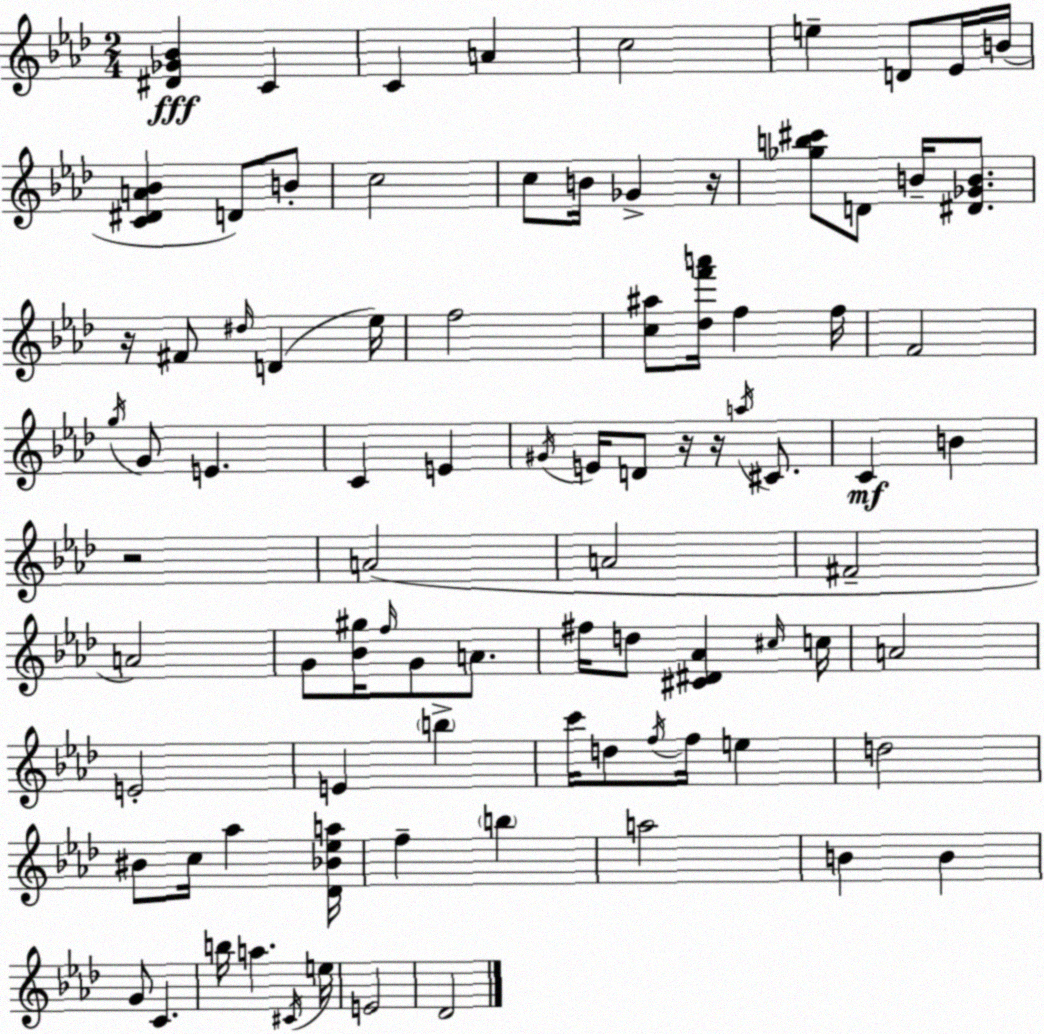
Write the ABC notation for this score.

X:1
T:
M:2/4
L:1/8
K:Fm
!fff![^D_GB]2 C2 | C2 =A2 | c4 | !tenuto!=e2 =D _E/2 (=B/2 |
[C^D=AB]2 =D) .=B | c4 | c =B/2 !accent!_G2 z/2 | [_g=b^c'] =D !tenuto!=B/2 [^D_G=B]3/2 |
z/2 ^F {^d/2} (=D2 e/2) | f4 | [c^a] [df'=a']/2 f2 f/2 | F4 |
{/g/2} G =E3 | C2 =E2 | {/^G/2} =E/2 =D z/2 z/2 {/=a/2} ^C3/2 | !mf!C2 =B2 |
z4 | (=A4 | =A4 | !tenuto!^F4 |
=A4) | G [B^g]/2 {f/2} =G =A3/2 | ^f/2 =d [^C^DA]2 {^c/2} =c/2 | =A4 |
.=E4 | =E2 !accent!=b2 | c'/2 =d {/f/2} f/2 =e2 | =d4 |
^B c/2 a2 [D_Be=a]/2 | !tenuto!f2 =b2 | =a4 | =B2 =B2 |
G C3 | =b/2 =a3 {/^C/2} =e/2 | =E4 | D4 |]